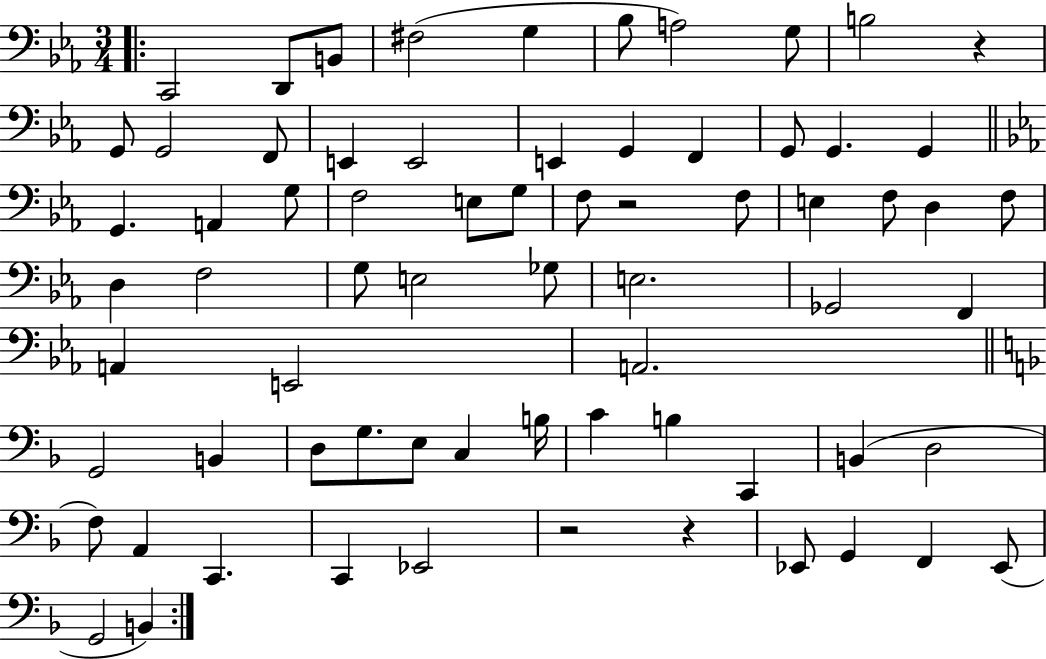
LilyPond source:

{
  \clef bass
  \numericTimeSignature
  \time 3/4
  \key ees \major
  \repeat volta 2 { \bar ".|:" c,2 d,8 b,8 | fis2( g4 | bes8 a2) g8 | b2 r4 | \break g,8 g,2 f,8 | e,4 e,2 | e,4 g,4 f,4 | g,8 g,4. g,4 | \break \bar "||" \break \key ees \major g,4. a,4 g8 | f2 e8 g8 | f8 r2 f8 | e4 f8 d4 f8 | \break d4 f2 | g8 e2 ges8 | e2. | ges,2 f,4 | \break a,4 e,2 | a,2. | \bar "||" \break \key d \minor g,2 b,4 | d8 g8. e8 c4 b16 | c'4 b4 c,4 | b,4( d2 | \break f8) a,4 c,4. | c,4 ees,2 | r2 r4 | ees,8 g,4 f,4 ees,8( | \break g,2 b,4) | }
}